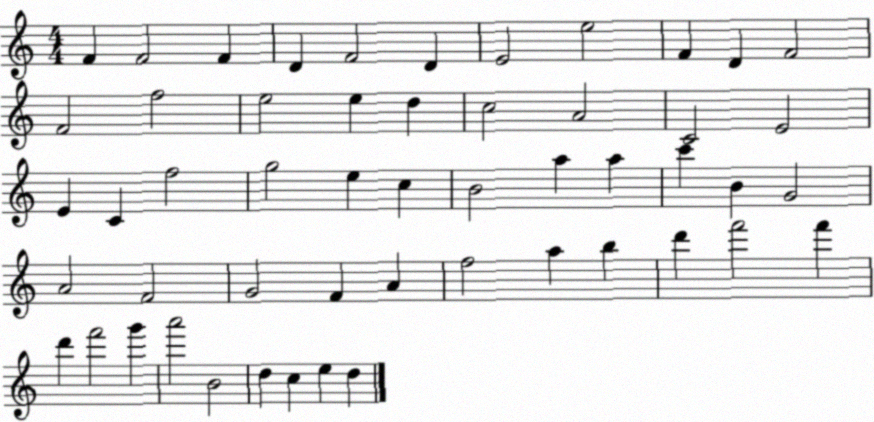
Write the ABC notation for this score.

X:1
T:
M:4/4
L:1/8
K:C
F2 F4 F2 | D2 F4 D2 | E4 e4 | F2 D2 F4 |
F4 f4 | e4 e2 d2 | c4 A4 | C4 E4 |
E2 C2 f4 | g4 e2 c2 | B4 a2 a2 | c'2 B2 G4 |
A4 F4 | G4 F2 A2 | f4 a2 b2 | d'2 f'4 f'2 |
d'2 f'4 g'2 | a'4 B4 | d2 c2 e2 d2 |]